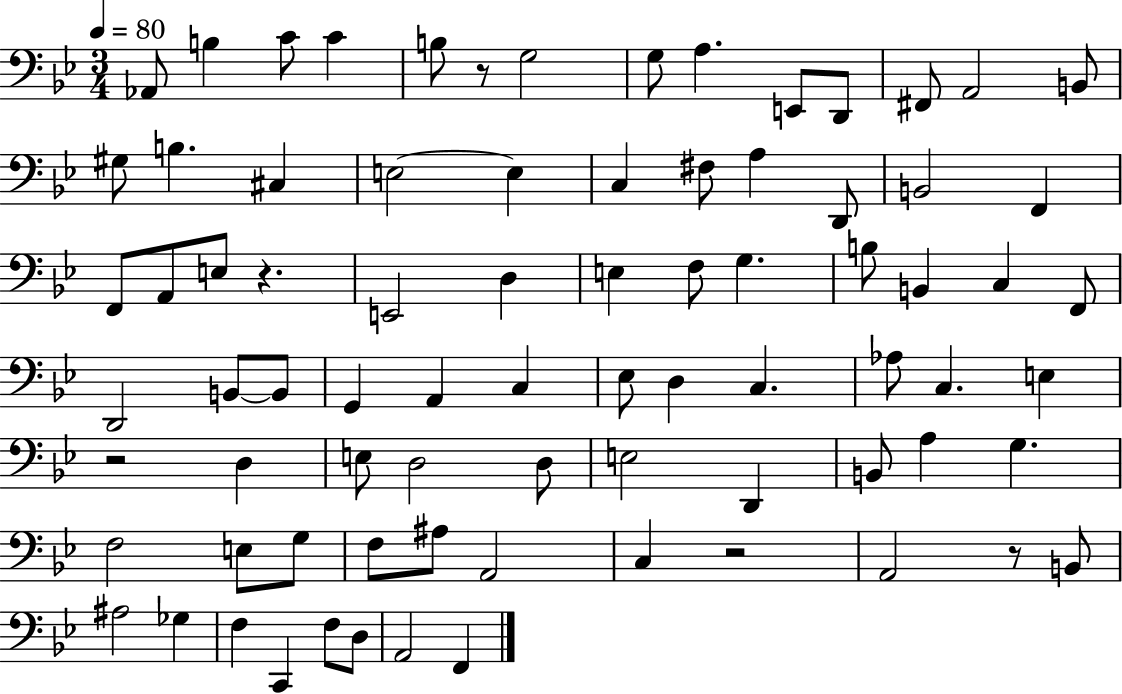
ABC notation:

X:1
T:
M:3/4
L:1/8
Q:1/4=80
K:Bb clef=bass
_A,, =B,2 C C2 | =B, z G,4 | G, A,3 =E,, D,, | ^F,, A,,4 =B,, |
^G, =B,3 ^C,2 | =E,4- =E,2 | C,2 ^F, A,2 D,, | =B,,4 F,,2 |
F,, A,, =E, z3 | =E,,4 D,2 | =E,2 F, G,3 | =B, =B,,2 C,2 F,, |
D,,4 =B,,- =B,, | G,,2 A,,2 C,2 | E, D,2 C,3 | _A, C,3 =E,2 |
z4 D,2 | =E, D,4 D, | =E,4 D,,2 | =B,, A,2 G,3 |
F,4 =E, G, | F, ^A, =A,,4 | C,2 z4 | A,,4 z =B,, |
^A,4 _G,2 | F,2 C,,2 F, D, | A,,4 F,,2 |]